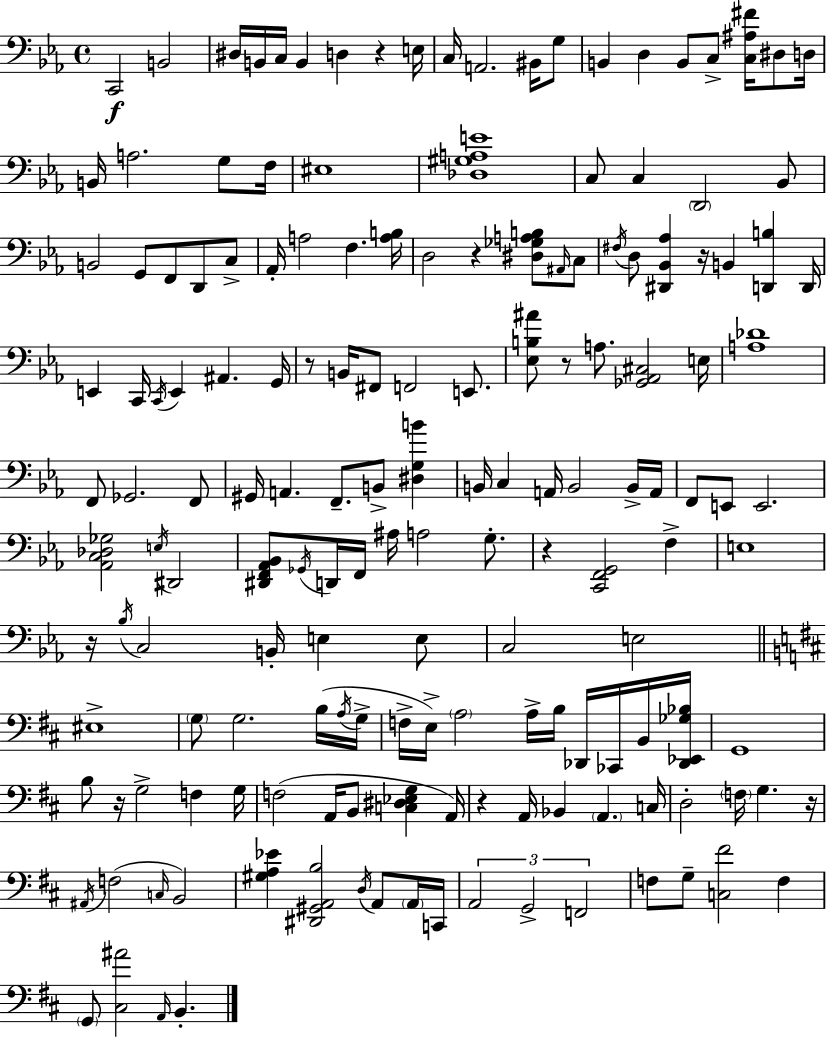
X:1
T:
M:C
L:1/8
K:Eb clef=bass
!f!C,,4 =B,,4 | ^D,/2 =B,,/2 C,/2 =B,,2 =D,2 z2 =E,/2 | C,/2 =A,,6 ^B,,/2 G, | =B,,2 D,2 =B,, !accent!C, [C,^A,^F]/2 ^D, =D,/2 |
=B,,/2 =A,6 G, F,/2 | ^E,8 | [_D,^G,=A,=E]8 | C, C,2 D,,4 B,, |
=B,,4 G,, F,, D,, !accent!C, | .A,,/2 =A,4 F,3 [=A,=B,]/2 | D,4 z2 [^D,_G,=A,=B,] {^A,,/2} C, | {/^F,/2} D, [^D,,B,,A,]2 z/2 =B,,2 [=D,,=B,]2 =D,,/2 |
=E,,2 C,,/2 {/C,,/2} =E,,2 ^A,,3 G,,/2 | z =B,,/2 ^F,, =F,,4 =E,,3/2 | [E,=B,^A] z =A,3/2 [_G,,_A,,^C,]4 =E,/2 | [=A,_D]8 |
F,, _G,,6 F,, | ^G,,/2 =A,,3 !tenuto!F,,3/2 !accent!=B,, [^D,=G,=B]2 | =B,,/2 C,2 =A,,/2 =B,,4 !accent!=B,,/2 =A,,/2 | F,, =E,, =E,,6 |
[A,,C,_D,_G,]4 {/=E,/2} ^D,,4 | [^D,,F,,A,,B,,] {/_G,,/2} =D,,/2 F,,/2 ^A,/2 =A,4 .=G,3/2 | z2 [C,,F,,G,,]4 !accent!F,2 | =E,8 |
z/2 {/B,/2} C,4 .=B,,/2 =E,2 =E, | C,4 =E,4 ||
K:Bm clef=bass
!accent!^E,8 | G, G,6 (B,/2 {/A,/2} !accent!G,/2 | !accent!=F,/2 !accent!E,/2) A,4 !accent!A,/2 B,/2 _D,,/2 _C,,/2 B,,/2 [_D,,_E,,_G,_B,]/2 | G,,8 |
B, z/2 !accent!G,4 =F,2 G,/2 | (=F,4 A,,/2 B,, [=C,^D,_E,G,]2 A,,/2) | z2 A,,/2 _B,,2 A,,3 =C,/2 | .D,4 =F,/2 G,3 z/2 |
{/^A,,/2} (=F,4 {=C,/2} B,,4) | [^G,A,_E]2 [^D,,^G,,A,,B,]4 {/=D,/2} A,, A,,/2 =C,,/2 | (3A,,4 !accent!G,,4 =F,,4 | =F, !tenuto!G, [=C,^F]4 =F,2 |
G,, [C,^A]4 {=A,,/2} .B,,3 |]